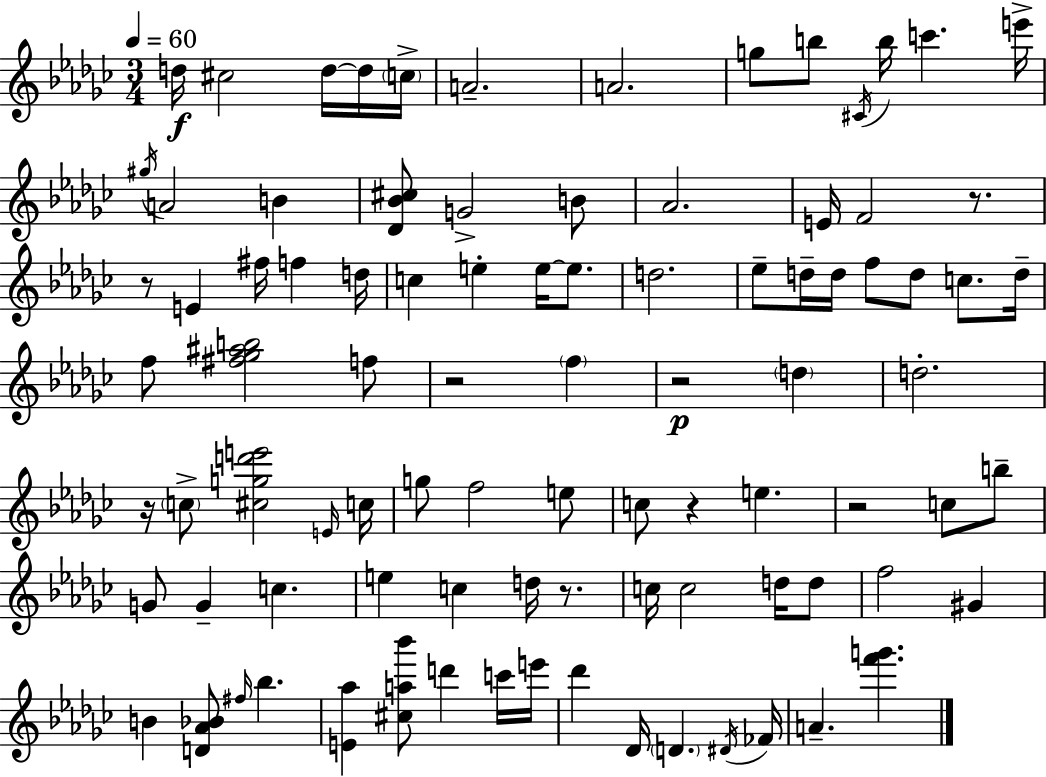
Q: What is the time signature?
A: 3/4